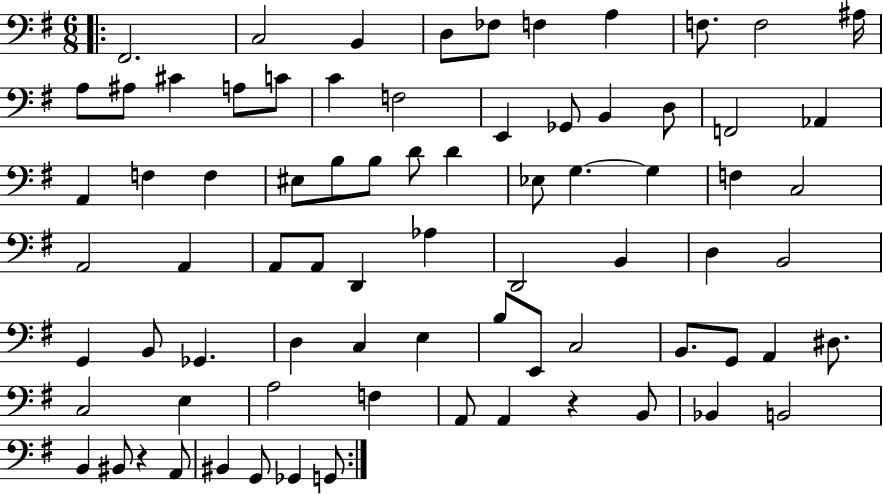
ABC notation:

X:1
T:
M:6/8
L:1/8
K:G clef=bass
|: F,,6 | C,4 B,,2 | D, _F, =F,2 A,2 | =F,3/2 =F,4 ^A,/2 |
A, ^A, ^C2 =A, =C | C2 =F,4 | E,,2 _G,, B,,2 D, | =F,,4 _A,,2 |
A,,2 =F,2 =F,2 | ^E, B, B, D D2 | _E, G,3- G,2 | =F,2 C,4 |
A,,4 A,,2 | A,, A,, D,,2 _A,2 | D,,4 B,,2 | D,2 B,,4 |
G,,2 B,, _G,,3 | D,2 C,2 E,2 | B, E,, C,4 | B,,3/2 G,, A,,2 ^D,3/2 |
C,4 E,2 | A,4 =F,2 | A,, A,,2 z2 B,, | _B,,2 =B,,4 |
B,,2 ^B,, z2 A,, | ^B,,2 G,, _G,,2 =G,, :|